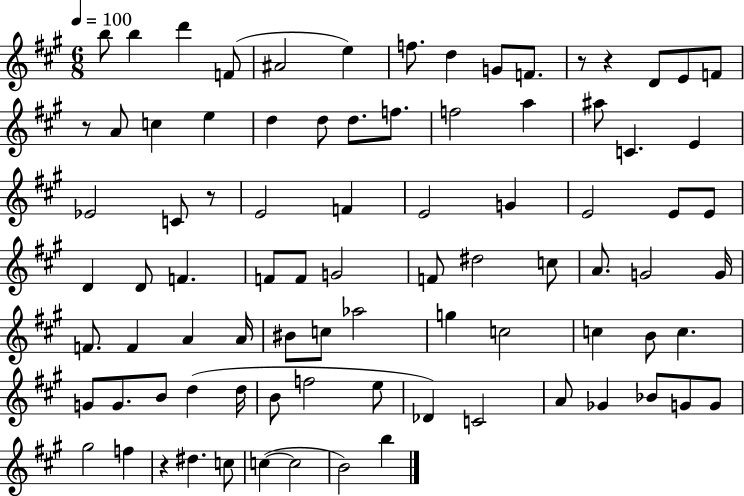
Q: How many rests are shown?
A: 5